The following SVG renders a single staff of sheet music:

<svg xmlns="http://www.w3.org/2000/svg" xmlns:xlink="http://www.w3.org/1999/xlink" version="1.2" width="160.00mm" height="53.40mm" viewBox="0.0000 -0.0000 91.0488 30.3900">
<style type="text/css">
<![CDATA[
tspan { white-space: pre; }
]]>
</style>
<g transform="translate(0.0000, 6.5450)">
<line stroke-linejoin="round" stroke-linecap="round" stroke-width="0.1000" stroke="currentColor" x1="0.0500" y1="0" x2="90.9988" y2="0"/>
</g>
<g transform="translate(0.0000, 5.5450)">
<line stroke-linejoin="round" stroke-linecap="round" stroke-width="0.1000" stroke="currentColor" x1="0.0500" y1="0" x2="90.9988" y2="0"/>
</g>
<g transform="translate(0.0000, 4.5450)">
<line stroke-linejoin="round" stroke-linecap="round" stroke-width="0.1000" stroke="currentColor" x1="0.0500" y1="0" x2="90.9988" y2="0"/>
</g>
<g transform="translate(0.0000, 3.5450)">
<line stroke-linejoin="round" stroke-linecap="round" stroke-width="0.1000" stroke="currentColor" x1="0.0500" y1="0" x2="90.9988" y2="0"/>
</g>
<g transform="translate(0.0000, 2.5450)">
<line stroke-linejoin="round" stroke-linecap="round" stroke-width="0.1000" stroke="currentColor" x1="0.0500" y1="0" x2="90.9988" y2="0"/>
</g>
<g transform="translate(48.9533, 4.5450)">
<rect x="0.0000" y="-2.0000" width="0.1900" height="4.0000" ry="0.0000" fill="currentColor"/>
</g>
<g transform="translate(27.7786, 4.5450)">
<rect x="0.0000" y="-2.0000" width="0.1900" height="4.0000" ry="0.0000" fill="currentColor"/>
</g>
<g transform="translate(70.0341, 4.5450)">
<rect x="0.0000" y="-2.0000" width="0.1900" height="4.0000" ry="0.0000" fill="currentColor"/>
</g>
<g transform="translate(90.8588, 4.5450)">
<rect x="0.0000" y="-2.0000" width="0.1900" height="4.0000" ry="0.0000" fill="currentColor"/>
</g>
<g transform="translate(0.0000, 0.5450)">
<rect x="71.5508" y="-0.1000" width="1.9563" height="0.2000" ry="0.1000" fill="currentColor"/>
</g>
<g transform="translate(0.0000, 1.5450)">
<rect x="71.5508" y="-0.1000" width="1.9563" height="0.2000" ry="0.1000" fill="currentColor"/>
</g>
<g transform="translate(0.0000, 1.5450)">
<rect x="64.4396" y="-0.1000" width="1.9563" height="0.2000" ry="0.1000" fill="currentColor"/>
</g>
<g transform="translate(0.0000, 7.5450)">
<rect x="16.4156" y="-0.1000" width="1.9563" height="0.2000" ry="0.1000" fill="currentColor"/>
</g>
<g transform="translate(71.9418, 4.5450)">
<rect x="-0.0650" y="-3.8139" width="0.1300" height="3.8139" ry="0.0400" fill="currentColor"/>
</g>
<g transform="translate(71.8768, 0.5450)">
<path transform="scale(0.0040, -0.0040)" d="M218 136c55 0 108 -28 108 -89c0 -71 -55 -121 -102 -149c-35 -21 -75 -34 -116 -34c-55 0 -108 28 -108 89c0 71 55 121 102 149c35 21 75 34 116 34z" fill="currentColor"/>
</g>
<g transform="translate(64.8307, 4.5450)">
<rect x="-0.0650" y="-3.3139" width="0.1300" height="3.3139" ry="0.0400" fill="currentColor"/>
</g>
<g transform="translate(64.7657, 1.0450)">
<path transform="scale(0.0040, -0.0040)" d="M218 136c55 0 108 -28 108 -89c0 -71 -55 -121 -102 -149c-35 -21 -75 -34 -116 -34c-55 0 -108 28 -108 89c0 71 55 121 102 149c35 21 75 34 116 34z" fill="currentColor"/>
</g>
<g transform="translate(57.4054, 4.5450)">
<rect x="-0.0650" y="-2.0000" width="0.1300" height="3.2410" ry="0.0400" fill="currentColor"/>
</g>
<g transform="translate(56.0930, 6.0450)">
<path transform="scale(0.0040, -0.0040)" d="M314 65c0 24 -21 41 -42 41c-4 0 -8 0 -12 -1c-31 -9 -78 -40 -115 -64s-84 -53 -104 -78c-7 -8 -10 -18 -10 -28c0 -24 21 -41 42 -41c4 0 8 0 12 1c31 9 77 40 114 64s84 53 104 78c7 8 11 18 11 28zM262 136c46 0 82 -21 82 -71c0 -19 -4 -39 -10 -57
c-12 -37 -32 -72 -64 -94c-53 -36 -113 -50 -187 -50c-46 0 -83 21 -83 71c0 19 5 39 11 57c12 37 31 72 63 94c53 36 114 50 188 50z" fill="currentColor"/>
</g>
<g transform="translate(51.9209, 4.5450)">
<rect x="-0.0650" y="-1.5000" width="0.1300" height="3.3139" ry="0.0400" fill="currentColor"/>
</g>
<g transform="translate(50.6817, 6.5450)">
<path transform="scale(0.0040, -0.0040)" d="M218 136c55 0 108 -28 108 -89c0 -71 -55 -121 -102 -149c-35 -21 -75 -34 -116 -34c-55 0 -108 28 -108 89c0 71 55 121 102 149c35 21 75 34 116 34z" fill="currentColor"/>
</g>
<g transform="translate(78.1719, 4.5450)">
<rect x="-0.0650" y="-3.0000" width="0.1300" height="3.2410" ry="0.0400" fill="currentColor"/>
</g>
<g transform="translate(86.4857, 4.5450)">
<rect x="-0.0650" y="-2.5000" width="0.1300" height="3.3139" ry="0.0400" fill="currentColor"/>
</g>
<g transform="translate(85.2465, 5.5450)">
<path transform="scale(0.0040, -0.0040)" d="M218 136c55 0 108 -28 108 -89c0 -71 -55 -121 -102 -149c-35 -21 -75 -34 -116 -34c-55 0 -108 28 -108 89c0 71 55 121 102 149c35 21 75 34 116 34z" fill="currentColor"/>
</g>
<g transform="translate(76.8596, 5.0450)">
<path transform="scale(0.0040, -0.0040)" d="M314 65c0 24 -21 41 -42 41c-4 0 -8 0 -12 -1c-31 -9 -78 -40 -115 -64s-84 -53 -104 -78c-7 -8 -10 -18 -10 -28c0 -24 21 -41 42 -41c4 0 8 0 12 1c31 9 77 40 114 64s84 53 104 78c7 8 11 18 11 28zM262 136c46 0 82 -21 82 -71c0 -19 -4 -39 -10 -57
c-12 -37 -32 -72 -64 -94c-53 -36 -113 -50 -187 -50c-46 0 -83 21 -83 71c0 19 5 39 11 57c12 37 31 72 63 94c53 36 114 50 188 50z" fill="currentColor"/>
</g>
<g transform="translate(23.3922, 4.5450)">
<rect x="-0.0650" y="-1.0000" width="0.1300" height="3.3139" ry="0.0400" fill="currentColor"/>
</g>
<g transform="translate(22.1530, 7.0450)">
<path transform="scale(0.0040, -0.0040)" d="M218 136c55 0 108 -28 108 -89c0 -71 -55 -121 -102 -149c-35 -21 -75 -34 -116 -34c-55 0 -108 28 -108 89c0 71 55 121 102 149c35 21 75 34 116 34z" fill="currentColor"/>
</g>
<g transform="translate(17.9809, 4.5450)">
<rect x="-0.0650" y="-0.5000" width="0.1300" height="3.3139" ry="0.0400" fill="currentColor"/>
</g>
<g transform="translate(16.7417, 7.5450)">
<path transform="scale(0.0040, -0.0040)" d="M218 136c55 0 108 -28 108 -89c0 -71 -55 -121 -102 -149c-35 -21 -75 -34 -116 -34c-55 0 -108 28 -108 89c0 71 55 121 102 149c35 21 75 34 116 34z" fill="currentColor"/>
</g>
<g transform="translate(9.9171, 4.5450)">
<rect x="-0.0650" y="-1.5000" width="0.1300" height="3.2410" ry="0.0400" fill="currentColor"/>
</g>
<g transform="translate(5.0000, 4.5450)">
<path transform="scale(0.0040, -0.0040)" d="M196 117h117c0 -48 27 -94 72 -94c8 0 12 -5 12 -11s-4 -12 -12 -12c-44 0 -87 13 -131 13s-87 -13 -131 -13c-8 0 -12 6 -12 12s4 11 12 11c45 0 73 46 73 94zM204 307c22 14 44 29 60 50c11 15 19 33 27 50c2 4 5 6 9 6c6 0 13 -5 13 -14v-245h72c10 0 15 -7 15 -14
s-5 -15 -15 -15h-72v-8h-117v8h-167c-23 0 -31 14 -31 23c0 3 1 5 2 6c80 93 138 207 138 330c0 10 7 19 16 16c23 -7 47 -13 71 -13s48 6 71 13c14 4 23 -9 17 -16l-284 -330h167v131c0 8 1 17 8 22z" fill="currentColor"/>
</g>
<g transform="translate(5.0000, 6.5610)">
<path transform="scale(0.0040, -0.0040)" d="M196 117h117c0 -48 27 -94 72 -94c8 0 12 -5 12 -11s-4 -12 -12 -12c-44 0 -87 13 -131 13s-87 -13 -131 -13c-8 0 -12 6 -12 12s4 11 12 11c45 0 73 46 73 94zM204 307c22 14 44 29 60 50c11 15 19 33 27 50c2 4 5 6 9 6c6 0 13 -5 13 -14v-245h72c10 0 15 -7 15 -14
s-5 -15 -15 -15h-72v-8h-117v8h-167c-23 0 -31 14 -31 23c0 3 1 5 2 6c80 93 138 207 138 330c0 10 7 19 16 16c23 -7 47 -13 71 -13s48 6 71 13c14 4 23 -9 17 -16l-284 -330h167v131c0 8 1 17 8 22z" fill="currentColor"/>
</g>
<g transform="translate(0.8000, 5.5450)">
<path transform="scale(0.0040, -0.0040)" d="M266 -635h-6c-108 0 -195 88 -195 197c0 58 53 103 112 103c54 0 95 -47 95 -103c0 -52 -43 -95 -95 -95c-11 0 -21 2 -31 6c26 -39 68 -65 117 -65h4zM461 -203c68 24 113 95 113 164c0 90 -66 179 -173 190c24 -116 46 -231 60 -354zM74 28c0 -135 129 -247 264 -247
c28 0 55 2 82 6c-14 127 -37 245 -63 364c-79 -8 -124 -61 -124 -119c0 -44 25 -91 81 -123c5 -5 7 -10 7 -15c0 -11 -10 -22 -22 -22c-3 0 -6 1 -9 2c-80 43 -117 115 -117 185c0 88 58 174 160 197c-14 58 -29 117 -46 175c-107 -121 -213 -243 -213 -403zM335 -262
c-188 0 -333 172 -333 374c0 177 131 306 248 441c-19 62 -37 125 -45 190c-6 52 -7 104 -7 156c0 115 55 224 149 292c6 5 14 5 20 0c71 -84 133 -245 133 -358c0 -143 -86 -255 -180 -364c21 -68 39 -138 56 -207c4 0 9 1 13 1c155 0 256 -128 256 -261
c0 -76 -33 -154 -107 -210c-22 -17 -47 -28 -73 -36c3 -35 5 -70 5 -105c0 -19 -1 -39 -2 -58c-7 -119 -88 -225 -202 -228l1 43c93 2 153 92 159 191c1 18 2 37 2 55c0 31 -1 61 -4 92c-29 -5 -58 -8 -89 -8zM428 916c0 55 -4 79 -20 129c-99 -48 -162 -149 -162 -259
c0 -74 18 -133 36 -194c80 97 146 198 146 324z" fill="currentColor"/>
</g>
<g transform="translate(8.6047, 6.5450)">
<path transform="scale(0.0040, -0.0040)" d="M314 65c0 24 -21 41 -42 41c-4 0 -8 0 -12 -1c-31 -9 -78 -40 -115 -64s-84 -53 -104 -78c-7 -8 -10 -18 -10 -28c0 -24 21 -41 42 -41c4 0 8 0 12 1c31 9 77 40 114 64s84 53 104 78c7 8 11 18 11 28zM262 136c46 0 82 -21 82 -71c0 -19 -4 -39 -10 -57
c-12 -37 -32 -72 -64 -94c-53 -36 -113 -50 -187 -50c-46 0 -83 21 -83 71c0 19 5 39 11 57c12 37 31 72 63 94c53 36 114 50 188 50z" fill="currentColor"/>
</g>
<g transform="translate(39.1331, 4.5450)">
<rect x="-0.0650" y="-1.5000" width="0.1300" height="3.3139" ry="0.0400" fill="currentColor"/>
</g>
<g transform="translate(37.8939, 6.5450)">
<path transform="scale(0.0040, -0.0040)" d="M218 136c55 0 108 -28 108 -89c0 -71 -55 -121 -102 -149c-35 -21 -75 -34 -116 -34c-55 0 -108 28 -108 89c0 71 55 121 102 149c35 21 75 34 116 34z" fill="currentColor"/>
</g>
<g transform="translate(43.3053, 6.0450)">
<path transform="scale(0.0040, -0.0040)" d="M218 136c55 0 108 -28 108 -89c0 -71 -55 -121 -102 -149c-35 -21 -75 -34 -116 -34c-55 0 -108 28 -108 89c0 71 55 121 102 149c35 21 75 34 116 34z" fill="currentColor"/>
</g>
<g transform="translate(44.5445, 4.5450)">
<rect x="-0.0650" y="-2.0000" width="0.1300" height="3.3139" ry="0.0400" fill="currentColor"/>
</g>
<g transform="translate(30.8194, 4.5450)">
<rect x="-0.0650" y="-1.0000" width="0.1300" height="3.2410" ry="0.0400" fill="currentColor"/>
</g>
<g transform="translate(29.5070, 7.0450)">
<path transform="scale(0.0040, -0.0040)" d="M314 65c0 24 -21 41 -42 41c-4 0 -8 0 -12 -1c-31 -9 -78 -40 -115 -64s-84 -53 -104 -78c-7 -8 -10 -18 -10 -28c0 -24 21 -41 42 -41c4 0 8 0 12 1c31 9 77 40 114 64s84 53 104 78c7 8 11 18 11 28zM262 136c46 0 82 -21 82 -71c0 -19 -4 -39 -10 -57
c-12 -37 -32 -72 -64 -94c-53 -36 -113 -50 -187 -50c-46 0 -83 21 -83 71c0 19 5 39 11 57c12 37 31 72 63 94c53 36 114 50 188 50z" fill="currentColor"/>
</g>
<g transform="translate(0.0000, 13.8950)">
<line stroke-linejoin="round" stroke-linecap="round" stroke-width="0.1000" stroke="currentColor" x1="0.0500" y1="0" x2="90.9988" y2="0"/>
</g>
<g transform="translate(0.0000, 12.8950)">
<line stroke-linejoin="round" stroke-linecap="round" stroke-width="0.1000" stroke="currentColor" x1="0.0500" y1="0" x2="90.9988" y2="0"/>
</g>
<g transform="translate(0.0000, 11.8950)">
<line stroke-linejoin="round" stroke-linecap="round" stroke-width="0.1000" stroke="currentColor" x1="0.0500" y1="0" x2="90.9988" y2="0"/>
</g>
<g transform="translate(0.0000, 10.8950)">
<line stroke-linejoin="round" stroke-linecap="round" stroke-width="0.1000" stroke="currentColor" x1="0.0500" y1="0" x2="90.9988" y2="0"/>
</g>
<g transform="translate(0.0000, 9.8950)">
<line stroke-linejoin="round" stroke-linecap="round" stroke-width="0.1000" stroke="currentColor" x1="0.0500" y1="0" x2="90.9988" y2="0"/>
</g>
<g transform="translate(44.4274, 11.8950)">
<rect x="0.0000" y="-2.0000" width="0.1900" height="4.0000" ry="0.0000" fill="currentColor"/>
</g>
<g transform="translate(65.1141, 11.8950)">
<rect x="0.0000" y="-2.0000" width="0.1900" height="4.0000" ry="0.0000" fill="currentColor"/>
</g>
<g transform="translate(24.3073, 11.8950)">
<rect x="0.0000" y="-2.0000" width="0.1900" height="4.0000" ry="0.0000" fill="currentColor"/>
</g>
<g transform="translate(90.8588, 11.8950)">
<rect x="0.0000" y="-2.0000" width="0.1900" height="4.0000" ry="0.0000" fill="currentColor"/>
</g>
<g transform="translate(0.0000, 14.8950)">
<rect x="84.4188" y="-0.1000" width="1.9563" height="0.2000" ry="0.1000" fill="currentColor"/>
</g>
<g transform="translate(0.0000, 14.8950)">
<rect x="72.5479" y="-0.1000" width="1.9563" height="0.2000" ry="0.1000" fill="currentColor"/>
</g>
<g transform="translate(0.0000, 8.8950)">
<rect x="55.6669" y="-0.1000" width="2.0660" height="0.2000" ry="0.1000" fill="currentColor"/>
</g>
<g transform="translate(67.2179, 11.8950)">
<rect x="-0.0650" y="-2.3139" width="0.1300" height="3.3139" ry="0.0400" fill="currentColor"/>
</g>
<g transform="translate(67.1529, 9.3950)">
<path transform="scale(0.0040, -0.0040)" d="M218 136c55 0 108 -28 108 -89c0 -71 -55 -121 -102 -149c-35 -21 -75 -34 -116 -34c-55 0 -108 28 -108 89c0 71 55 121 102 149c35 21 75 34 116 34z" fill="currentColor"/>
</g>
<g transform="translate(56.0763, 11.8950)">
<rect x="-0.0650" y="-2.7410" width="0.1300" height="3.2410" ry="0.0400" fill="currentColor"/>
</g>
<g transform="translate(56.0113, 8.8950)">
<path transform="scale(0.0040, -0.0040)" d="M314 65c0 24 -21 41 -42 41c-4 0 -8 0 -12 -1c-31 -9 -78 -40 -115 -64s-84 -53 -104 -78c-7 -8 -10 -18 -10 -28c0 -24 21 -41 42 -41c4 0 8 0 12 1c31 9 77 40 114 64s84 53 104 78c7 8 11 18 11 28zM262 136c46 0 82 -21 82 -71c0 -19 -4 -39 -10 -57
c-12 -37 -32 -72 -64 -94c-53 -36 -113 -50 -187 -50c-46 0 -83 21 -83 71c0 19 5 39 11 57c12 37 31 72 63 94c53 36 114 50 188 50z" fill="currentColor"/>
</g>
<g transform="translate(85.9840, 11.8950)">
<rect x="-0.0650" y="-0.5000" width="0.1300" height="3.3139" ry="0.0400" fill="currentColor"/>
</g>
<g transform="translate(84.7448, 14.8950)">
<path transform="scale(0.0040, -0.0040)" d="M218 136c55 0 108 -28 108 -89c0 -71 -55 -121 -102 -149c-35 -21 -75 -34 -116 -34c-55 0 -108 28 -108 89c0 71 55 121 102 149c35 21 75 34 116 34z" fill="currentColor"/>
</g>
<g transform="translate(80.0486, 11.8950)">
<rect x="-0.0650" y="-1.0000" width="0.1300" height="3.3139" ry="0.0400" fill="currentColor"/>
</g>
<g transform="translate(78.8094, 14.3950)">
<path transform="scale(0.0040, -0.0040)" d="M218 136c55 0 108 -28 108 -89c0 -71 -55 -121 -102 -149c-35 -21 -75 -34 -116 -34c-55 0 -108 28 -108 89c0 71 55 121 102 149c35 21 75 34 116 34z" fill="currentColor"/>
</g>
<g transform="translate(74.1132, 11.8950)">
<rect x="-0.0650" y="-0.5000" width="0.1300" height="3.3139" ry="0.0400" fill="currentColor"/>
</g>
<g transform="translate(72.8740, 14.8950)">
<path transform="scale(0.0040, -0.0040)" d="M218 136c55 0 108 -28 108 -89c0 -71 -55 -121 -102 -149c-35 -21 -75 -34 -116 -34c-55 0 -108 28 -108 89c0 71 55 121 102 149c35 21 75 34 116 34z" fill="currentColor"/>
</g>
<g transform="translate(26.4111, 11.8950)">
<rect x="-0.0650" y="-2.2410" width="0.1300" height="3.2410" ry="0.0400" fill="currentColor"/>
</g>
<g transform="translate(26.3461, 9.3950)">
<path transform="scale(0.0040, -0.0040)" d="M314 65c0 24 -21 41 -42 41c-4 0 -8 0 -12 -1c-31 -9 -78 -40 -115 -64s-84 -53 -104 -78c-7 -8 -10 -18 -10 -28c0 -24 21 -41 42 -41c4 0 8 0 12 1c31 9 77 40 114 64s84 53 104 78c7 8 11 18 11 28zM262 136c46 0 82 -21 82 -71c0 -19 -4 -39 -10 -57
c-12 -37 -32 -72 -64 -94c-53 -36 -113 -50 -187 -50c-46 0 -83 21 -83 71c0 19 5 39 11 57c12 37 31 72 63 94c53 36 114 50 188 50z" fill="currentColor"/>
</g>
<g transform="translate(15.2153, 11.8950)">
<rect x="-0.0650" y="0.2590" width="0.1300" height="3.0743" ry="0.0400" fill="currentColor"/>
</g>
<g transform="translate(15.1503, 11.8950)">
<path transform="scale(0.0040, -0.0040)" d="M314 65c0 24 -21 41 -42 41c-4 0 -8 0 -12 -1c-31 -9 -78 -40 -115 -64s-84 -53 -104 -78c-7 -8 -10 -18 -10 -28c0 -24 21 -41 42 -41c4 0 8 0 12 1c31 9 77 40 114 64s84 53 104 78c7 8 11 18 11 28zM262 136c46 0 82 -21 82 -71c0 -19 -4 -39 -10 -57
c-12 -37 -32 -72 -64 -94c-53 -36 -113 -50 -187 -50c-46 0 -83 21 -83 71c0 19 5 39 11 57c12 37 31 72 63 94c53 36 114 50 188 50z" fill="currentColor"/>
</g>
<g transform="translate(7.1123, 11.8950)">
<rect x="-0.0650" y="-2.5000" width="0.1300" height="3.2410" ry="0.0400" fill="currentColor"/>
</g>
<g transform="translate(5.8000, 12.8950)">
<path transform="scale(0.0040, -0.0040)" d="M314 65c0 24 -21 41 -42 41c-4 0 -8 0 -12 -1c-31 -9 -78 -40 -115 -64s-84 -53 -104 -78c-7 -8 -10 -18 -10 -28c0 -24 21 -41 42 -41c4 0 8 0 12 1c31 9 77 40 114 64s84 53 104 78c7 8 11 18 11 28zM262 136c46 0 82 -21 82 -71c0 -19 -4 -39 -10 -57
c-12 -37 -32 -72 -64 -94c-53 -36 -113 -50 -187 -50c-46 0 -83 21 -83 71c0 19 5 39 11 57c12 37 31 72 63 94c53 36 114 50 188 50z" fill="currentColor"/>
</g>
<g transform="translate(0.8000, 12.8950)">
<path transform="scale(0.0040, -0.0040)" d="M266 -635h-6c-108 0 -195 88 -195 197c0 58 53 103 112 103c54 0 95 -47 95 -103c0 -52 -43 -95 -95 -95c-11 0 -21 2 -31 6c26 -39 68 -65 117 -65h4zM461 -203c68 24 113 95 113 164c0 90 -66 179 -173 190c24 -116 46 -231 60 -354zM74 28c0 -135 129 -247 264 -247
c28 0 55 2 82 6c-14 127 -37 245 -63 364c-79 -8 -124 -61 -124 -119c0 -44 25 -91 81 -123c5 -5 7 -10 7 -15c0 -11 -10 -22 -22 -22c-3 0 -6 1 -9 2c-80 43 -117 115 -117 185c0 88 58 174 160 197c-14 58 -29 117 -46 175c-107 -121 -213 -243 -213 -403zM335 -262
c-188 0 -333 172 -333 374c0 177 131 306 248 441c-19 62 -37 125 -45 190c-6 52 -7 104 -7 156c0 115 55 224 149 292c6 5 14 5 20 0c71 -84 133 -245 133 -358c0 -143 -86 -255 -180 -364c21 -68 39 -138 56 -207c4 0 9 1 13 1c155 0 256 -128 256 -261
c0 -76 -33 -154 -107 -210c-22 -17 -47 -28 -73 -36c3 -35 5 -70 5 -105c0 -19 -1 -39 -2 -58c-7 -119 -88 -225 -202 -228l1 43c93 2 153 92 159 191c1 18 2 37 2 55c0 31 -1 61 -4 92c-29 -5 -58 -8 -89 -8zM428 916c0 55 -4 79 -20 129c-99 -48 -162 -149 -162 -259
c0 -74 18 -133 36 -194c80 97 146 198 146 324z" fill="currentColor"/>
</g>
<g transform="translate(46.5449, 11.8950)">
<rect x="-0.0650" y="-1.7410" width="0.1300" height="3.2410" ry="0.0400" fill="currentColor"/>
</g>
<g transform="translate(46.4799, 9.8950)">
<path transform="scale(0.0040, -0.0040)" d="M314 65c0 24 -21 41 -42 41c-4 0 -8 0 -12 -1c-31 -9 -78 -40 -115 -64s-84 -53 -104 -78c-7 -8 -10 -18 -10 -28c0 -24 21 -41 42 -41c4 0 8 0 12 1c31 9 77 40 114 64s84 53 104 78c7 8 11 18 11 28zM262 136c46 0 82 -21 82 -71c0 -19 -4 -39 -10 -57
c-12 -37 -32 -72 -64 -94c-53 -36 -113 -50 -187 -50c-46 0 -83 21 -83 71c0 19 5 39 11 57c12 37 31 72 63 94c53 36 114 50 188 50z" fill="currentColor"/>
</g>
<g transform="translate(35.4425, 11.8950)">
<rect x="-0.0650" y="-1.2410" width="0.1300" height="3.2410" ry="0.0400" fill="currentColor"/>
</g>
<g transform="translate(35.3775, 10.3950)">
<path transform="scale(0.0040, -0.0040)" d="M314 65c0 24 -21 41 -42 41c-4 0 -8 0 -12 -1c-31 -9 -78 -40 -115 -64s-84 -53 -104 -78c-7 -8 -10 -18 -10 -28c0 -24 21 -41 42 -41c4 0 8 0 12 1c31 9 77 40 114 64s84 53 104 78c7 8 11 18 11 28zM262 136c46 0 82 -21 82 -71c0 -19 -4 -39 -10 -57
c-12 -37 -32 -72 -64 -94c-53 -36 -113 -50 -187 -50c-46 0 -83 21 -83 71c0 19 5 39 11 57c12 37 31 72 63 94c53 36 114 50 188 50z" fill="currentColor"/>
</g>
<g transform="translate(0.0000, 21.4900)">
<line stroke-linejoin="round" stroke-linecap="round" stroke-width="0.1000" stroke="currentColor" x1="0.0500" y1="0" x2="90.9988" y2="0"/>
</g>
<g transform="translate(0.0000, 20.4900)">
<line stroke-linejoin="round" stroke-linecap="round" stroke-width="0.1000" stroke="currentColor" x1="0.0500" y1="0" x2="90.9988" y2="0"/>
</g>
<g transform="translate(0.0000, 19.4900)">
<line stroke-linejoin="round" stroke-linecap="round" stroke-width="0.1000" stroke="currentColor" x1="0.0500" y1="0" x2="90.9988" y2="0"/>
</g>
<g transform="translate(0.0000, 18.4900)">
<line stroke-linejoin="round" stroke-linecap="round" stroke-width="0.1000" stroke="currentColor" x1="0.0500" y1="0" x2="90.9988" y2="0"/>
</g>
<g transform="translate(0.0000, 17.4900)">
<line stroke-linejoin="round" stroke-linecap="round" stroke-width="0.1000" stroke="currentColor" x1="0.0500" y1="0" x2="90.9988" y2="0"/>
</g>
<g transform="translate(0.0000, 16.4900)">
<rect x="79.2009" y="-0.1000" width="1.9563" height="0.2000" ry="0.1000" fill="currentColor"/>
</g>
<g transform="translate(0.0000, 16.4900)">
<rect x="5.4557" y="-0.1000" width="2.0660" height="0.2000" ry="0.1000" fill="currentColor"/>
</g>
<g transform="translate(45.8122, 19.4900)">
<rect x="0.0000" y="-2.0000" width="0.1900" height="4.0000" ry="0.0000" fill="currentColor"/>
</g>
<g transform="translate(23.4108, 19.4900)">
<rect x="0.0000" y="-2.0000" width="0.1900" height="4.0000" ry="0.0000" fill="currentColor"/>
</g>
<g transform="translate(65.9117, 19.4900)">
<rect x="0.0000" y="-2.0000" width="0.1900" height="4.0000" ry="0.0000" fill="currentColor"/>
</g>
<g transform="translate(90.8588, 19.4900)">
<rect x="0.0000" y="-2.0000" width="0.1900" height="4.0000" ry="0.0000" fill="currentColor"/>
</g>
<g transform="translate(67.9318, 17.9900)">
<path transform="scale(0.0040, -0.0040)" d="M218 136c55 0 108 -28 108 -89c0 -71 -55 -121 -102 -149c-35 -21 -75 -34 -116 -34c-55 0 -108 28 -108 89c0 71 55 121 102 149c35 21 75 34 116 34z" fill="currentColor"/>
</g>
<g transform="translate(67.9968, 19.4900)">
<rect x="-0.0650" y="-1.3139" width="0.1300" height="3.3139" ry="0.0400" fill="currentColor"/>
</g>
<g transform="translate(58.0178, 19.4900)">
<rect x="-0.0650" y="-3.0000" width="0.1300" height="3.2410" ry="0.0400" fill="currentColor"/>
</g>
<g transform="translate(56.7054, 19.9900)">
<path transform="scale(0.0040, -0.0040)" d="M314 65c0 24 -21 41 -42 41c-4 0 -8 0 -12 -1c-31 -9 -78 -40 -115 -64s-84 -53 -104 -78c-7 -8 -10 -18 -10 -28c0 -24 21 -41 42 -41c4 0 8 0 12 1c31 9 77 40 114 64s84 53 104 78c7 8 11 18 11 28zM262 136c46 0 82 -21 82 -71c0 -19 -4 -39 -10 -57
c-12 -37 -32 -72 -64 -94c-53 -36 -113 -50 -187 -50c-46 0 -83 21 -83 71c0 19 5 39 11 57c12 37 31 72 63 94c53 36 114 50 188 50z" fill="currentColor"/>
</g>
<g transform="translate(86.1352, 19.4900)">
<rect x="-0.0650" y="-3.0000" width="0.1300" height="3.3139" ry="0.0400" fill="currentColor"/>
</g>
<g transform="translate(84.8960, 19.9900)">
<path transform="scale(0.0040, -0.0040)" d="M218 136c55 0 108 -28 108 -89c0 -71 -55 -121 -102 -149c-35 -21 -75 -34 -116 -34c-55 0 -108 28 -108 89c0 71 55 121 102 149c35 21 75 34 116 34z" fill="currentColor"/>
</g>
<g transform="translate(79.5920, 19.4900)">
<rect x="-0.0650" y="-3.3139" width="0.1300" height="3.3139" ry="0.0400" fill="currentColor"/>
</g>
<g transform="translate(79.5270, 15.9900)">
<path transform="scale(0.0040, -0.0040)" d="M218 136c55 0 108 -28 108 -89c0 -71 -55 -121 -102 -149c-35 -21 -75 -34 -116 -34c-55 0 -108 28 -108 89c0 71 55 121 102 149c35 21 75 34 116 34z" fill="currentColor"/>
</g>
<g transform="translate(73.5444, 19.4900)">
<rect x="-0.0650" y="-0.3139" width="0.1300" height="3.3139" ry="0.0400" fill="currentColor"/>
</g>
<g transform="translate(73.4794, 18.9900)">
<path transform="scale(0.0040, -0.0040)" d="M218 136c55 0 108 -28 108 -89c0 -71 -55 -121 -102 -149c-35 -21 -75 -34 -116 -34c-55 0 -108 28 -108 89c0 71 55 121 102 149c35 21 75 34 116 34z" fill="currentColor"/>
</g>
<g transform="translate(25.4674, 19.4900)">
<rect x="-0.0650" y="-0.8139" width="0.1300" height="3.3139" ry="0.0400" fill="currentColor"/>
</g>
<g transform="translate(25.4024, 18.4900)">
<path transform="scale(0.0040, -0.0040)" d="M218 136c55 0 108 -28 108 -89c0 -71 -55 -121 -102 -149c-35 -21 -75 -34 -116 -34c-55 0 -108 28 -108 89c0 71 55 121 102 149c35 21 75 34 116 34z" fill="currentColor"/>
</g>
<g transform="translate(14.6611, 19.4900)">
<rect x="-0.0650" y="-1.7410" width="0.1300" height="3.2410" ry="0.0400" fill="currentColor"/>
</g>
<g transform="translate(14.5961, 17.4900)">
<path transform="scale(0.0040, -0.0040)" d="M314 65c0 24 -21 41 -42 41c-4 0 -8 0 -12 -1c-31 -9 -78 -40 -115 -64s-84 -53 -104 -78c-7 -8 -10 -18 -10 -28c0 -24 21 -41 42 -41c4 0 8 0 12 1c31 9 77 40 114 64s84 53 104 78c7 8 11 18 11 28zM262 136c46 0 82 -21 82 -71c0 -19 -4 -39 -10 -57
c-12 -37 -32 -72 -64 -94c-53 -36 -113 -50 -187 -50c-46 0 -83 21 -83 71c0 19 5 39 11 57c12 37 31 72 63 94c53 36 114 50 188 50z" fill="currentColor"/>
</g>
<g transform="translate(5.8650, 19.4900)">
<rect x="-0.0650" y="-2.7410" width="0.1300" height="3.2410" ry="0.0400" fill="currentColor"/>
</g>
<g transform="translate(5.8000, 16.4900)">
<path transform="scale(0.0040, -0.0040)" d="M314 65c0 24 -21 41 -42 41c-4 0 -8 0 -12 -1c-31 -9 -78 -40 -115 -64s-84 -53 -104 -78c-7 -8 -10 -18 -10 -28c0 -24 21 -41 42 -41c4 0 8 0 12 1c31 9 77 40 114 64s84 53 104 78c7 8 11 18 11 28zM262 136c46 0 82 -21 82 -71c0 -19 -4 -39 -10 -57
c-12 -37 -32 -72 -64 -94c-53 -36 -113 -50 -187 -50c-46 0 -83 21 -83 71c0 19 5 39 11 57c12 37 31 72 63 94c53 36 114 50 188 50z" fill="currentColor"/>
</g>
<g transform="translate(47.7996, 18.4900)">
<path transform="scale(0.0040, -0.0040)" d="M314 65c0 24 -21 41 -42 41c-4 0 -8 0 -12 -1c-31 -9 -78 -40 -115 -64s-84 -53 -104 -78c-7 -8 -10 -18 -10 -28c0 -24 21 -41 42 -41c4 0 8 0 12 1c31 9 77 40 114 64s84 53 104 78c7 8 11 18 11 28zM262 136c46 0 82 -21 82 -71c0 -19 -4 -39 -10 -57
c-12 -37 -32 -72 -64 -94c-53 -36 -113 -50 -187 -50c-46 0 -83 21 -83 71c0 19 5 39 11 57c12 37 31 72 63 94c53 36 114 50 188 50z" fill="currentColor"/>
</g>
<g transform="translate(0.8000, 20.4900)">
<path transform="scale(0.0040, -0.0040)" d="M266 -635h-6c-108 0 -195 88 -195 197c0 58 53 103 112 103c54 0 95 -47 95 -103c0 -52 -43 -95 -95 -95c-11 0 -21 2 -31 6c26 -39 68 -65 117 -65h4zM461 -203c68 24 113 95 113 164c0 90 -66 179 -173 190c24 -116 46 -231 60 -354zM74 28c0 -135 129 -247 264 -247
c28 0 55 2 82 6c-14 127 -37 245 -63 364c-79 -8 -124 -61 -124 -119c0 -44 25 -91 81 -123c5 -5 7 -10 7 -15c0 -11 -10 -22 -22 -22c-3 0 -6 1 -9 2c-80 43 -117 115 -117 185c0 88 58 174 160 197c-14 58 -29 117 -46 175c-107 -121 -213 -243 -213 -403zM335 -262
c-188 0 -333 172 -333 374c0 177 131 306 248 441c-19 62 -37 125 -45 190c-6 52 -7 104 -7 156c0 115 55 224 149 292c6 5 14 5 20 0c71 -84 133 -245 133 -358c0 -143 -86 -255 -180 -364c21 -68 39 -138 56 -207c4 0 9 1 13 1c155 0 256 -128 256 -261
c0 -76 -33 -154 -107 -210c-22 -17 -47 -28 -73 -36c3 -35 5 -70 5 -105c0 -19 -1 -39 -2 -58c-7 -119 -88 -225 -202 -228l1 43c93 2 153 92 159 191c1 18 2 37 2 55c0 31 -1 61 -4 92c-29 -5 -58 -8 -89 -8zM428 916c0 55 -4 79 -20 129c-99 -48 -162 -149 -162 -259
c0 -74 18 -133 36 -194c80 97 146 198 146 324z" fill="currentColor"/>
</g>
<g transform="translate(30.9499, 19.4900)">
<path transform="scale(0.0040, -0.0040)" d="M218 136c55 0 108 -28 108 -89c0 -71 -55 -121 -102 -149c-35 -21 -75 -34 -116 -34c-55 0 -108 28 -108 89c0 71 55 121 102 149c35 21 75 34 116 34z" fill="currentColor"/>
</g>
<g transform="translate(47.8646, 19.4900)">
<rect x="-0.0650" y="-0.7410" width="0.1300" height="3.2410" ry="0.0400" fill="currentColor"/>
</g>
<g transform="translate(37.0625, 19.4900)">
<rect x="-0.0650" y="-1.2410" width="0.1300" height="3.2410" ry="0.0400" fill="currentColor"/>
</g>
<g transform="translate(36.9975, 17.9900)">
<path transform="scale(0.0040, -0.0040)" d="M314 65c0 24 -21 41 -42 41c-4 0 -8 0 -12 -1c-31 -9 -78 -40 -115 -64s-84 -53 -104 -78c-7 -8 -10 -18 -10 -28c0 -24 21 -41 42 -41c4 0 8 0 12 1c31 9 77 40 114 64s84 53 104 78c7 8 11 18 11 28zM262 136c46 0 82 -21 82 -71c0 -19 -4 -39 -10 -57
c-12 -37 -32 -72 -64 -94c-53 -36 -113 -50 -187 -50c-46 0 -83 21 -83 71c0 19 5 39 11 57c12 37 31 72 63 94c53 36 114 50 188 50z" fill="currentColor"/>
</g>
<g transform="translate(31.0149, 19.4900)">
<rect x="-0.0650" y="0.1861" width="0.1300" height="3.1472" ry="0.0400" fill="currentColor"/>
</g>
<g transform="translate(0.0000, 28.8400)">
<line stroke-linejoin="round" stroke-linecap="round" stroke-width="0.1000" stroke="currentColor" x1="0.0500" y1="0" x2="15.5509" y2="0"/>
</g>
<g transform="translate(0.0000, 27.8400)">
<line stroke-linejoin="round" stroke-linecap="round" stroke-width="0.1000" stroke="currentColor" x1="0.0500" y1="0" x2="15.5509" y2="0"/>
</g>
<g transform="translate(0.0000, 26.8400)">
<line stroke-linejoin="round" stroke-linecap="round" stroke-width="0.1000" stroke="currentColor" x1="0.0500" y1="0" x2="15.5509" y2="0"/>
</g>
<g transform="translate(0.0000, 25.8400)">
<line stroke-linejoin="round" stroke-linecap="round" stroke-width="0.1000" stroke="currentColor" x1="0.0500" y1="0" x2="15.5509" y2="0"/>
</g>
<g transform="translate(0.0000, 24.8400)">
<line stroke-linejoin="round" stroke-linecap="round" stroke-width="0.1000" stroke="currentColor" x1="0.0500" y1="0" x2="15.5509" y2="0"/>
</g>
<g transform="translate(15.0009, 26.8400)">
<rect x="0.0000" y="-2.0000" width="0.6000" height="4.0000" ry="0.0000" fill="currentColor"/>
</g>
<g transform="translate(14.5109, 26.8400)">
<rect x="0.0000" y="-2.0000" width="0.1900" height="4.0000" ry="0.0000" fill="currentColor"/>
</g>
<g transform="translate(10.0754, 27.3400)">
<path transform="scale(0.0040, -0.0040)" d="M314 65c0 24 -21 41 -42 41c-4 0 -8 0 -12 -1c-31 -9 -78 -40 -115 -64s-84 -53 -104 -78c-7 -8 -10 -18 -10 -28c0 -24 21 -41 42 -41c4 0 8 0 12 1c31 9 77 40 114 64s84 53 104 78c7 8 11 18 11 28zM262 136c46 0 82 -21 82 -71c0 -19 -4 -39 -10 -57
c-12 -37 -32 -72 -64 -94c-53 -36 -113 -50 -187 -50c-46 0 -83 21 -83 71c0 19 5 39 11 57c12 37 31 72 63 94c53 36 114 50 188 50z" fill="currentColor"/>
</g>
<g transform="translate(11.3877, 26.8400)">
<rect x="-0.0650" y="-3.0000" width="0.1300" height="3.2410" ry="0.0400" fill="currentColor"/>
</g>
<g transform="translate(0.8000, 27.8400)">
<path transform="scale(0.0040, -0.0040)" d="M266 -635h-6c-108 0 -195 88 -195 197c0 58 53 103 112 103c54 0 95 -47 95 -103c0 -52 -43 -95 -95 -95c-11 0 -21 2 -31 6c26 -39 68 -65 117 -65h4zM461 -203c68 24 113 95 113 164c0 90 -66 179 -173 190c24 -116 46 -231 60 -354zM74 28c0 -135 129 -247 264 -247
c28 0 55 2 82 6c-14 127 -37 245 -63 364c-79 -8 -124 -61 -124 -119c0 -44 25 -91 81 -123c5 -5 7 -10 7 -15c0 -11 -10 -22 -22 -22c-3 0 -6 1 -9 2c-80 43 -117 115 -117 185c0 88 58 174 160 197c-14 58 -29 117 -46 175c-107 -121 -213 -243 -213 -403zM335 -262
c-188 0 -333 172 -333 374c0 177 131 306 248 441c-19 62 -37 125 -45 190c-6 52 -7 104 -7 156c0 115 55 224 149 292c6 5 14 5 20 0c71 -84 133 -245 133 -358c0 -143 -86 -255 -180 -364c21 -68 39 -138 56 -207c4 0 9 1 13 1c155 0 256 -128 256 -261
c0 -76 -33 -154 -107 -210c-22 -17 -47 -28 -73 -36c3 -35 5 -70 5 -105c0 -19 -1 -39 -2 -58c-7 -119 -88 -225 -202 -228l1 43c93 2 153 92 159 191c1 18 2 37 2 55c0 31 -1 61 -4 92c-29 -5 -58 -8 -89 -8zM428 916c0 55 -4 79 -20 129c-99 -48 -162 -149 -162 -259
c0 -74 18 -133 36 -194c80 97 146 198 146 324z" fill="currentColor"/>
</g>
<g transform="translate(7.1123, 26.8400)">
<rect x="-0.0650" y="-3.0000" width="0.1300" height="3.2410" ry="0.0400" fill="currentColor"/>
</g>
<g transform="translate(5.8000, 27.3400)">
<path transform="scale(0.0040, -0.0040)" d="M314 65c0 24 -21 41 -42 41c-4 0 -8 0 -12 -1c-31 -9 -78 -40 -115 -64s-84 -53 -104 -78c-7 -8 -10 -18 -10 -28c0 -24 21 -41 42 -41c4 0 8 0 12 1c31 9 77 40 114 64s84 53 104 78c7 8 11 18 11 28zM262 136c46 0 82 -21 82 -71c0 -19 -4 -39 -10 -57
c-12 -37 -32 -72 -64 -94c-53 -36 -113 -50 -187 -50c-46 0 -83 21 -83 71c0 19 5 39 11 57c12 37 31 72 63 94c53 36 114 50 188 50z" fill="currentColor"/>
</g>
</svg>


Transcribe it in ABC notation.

X:1
T:
M:4/4
L:1/8
K:C
E4 C2 D2 | D4 E2 F2 | E2 F4 b2 | c'2 A4 G2 |
G4 B4 | g4 e4 | f4 a4 | g2 C2 D2 C2 |
a4 f4 | d2 B2 e4 | d4 A4 | e2 c2 b2 A2 |
A4 A4 |]